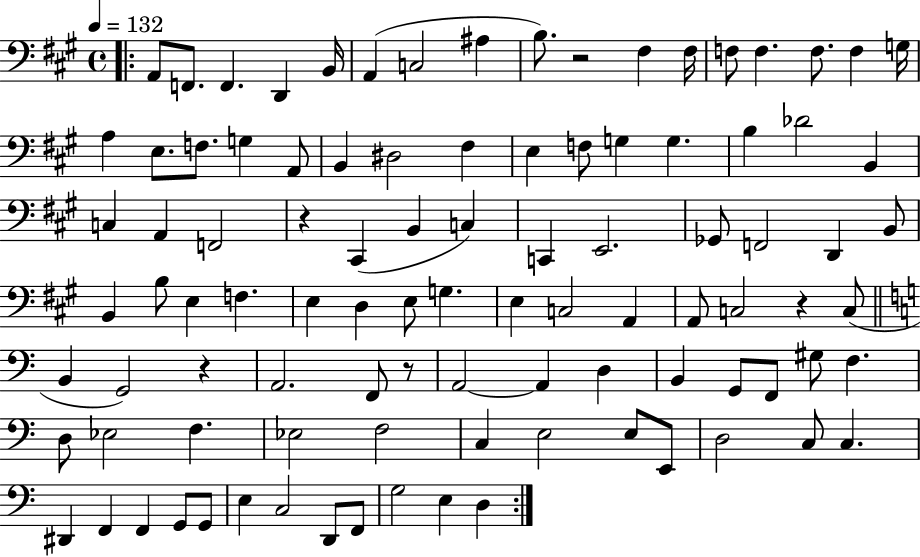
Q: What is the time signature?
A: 4/4